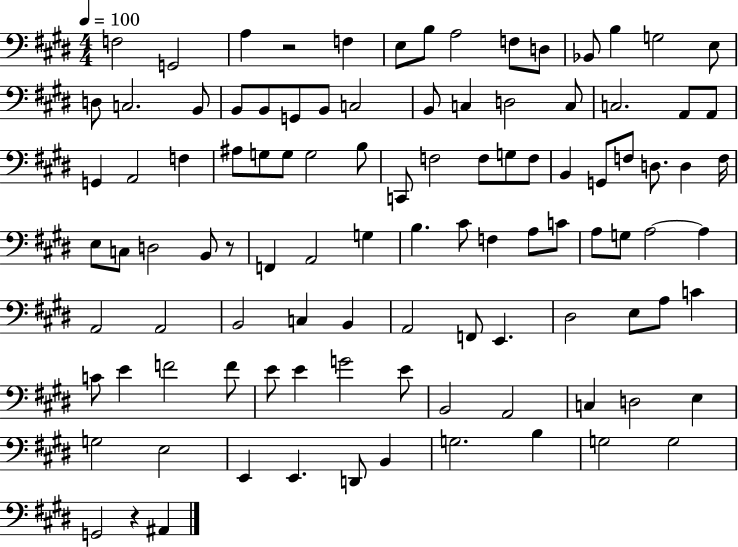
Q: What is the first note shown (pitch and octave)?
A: F3